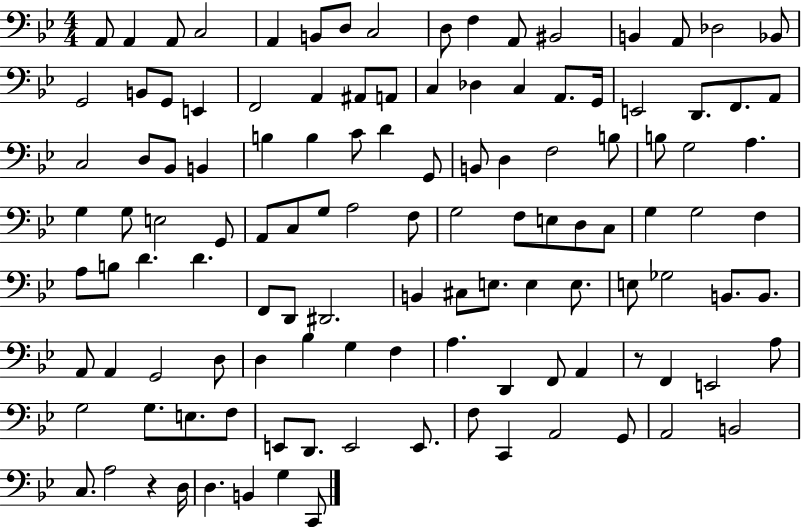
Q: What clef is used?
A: bass